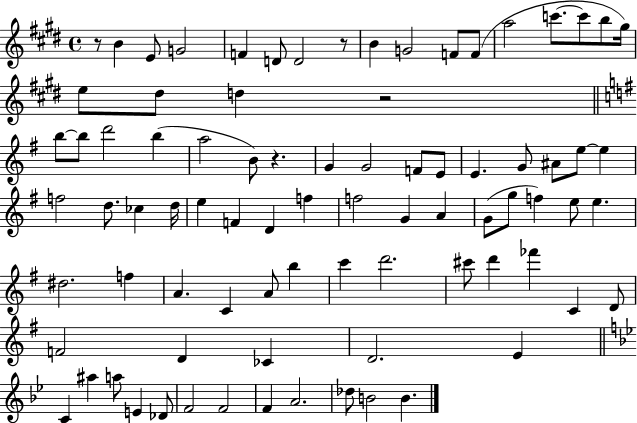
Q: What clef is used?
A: treble